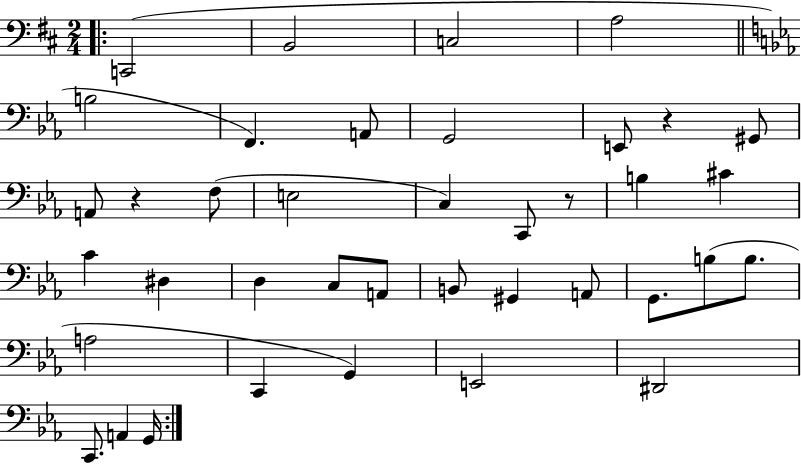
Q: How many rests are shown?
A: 3